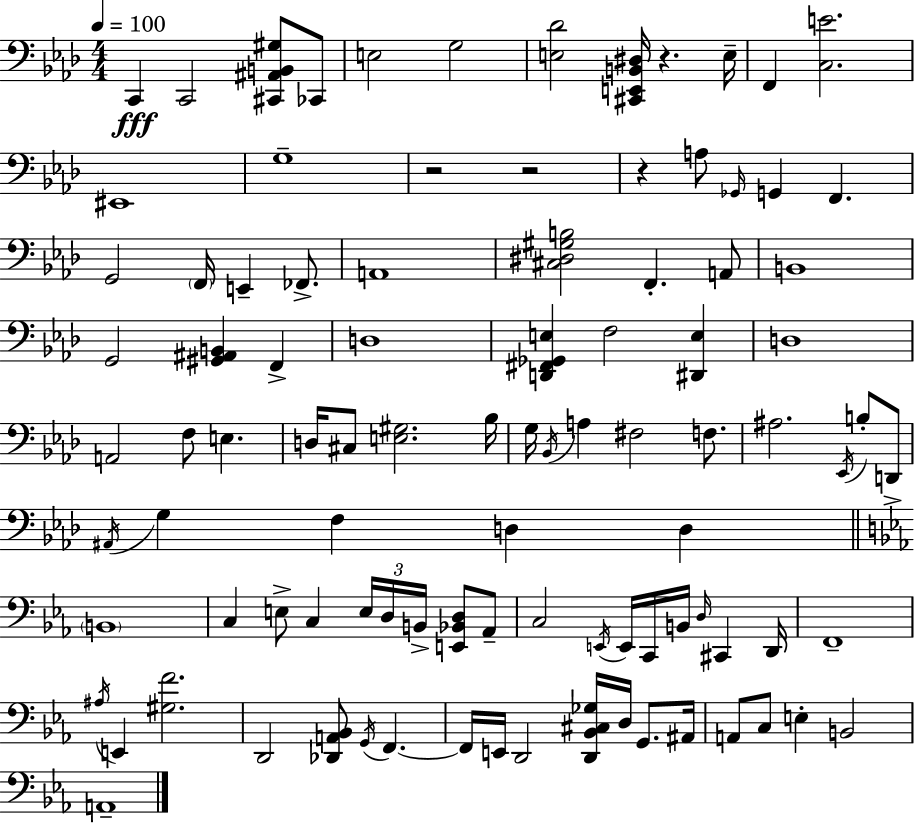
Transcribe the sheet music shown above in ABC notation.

X:1
T:
M:4/4
L:1/8
Q:1/4=100
K:Fm clef=bass
!fff!C,,2 C,,4 [^C,,^A,,=B,,^G,] _C,, | =E,4 G,4 | [=E,D]4 [^C,,=E,,=B,,^D,]/2 z3 !tenuto!=E,/2 | F,,2 [C,=E]6 |
^E,,8 | !tenuto!G,8 | z4 z4 | z2 =A, {_G,,/2} =G,,2 F,,3 |
G,,4 F,,/2 !tenuto!=E,,2 !accent!_F,,3/2 | =A,,8 | [^C,^D,^G,=B,]4 .F,,3 =A,, | =B,,8 |
G,,4 [^G,,^A,,=B,,]2 !accent!F,,2 | =D,8 | [=D,,^F,,_G,,=E,]2 =F,4 [^D,,=E,]2 | =D,8 |
=A,,4 F, =E,3 | =D,/2 ^C, [=E,^G,]6 B,/2 | G,/2 {/B,,/2} =A,2 ^F,4 =F,3/2 | ^A,6 {/E,,/2} .=B, !accent!=D,, |
{/^A,,/2} G,2 F,2 =D,2 =D,2 ||
K:Eb clef=bass
=B,,8 | C,2 !accent!=E, C,2 (3=E,/2 D,/2 !accent!=B,,/2 [=E,,_B,,D,] !tenuto!A,, | C,4 {/=E,,/2} =E,,/2 C,,/2 =B,,/2 {D,/2} ^C,,2 D,,/2 | !tenuto!F,,8 |
{/^A,/2} =E,,2 [^G,F]6 | D,,4 [_D,,=A,,B,,] {/G,,/2} F,,3- | F,,/2 =E,,/2 D,,4 [D,,B,,^C,_G,]/2 D,/2 =G,,3/2 ^A,,/2 | =A,, C, .=E,2 =B,,4 |
!tenuto!=A,,8 |]